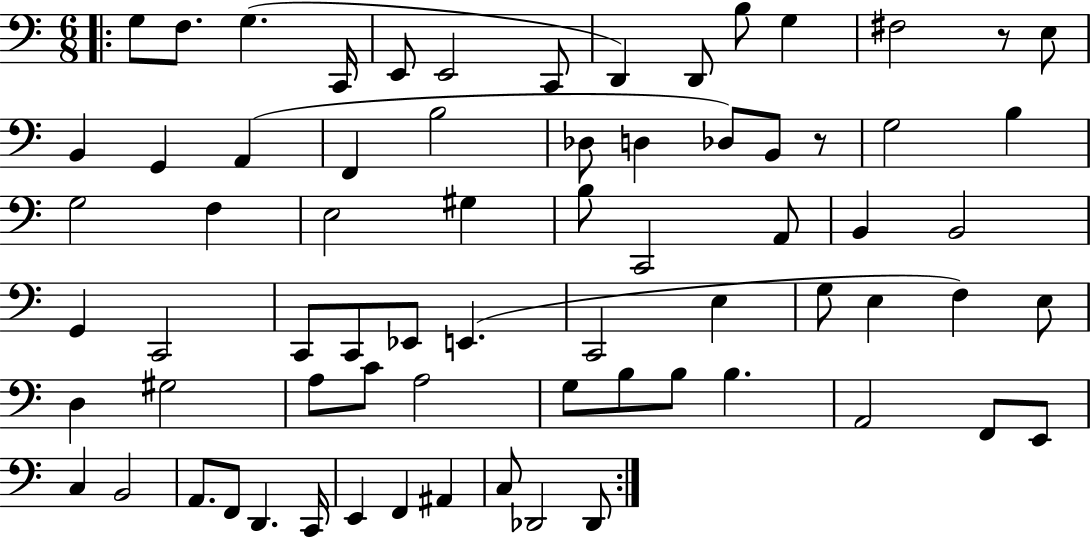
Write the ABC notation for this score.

X:1
T:
M:6/8
L:1/8
K:C clef=bass
|: G, F,3/2 (G,3 C,,/2 | E,, E,,4 C,, | D,,2) D,, B, G,2 | ^F,4 z E, |
B,,2 G,,2 (A,,2 | F,,2 B,4 | _D, =D,2 _D,) B,, z | G,4 B,2 |
G,4 F,2 | E,4 ^G,2 | B, C,,4 A,, | B,,2 B,,4 |
G,,2 C,,4 | C,, C,, _E,, (=E,,3 | C,,4 E,2 | G, E,2 F,2) E, |
D,2 ^G,4 | A, C A,4 | G, B, B, B,3 | A,,4 F,, E,, |
C,2 B,,4 | A,,3/2 F,, D,,3 C,,/2 | E,,2 F,,2 ^A,,2 | C, _D,,4 _D,, :|